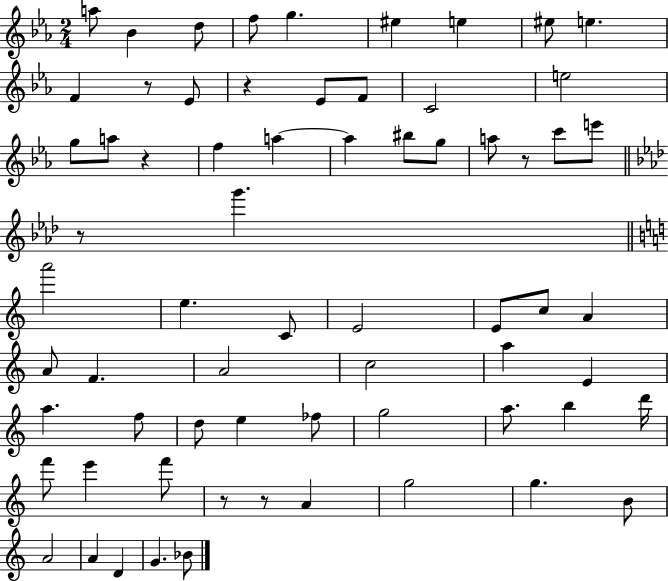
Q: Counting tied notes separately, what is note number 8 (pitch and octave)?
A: E#5